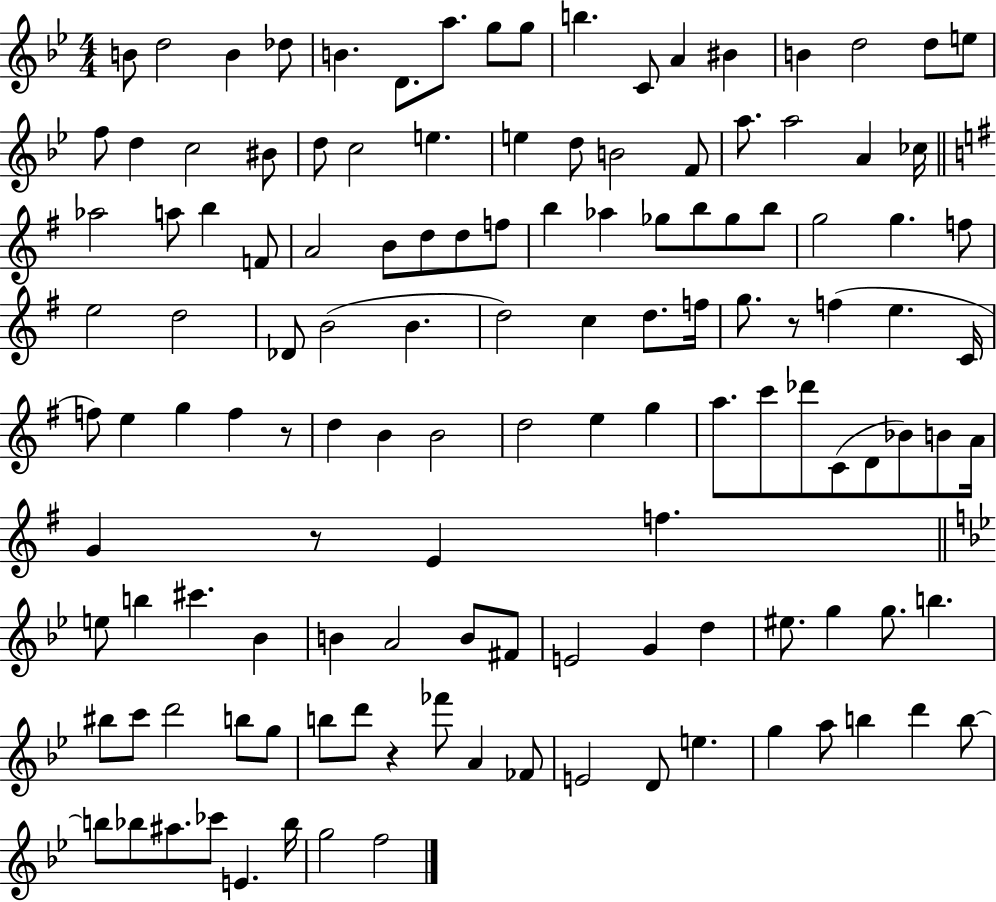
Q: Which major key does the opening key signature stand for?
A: Bb major